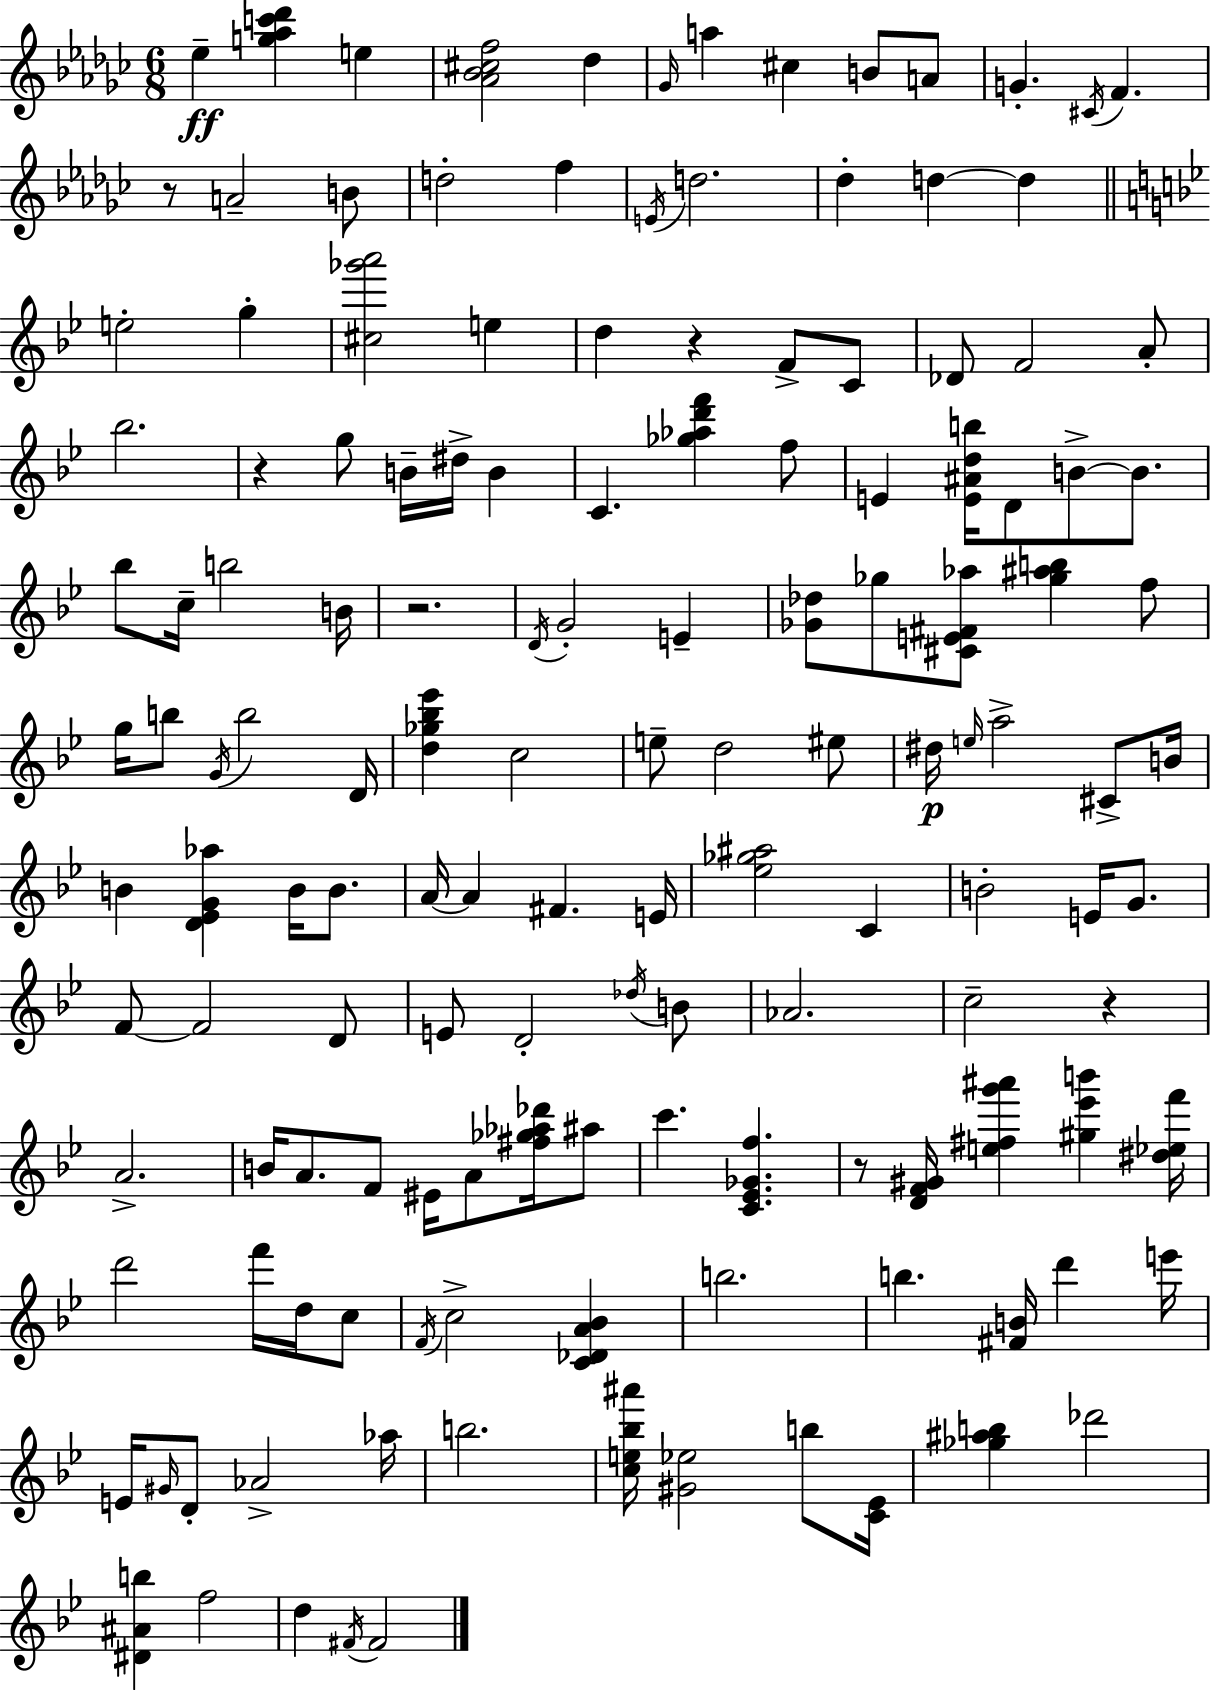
Eb5/q [G5,Ab5,C6,Db6]/q E5/q [Ab4,Bb4,C#5,F5]/h Db5/q {Gb4/s} A5/q C#5/q B4/e A4/e G4/q. {C#4/s} F4/q. R/e A4/h B4/e D5/h F5/q {E4/s} D5/h. Db5/q D5/q D5/q E5/h G5/q [C#5,Gb6,A6]/h E5/q D5/q R/q F4/e C4/e Db4/e F4/h A4/e Bb5/h. R/q G5/e B4/s D#5/s B4/q C4/q. [Gb5,Ab5,D6,F6]/q F5/e E4/q [E4,A#4,D5,B5]/s D4/e B4/e B4/e. Bb5/e C5/s B5/h B4/s R/h. {D4/s} G4/h E4/q [Gb4,Db5]/e Gb5/e [C#4,E4,F#4,Ab5]/e [Gb5,A#5,B5]/q F5/e G5/s B5/e {G4/s} B5/h D4/s [D5,Gb5,Bb5,Eb6]/q C5/h E5/e D5/h E#5/e D#5/s {E5/s} A5/h C#4/e B4/s B4/q [D4,Eb4,G4,Ab5]/q B4/s B4/e. A4/s A4/q F#4/q. E4/s [Eb5,Gb5,A#5]/h C4/q B4/h E4/s G4/e. F4/e F4/h D4/e E4/e D4/h {Db5/s} B4/e Ab4/h. C5/h R/q A4/h. B4/s A4/e. F4/e E#4/s A4/e [F#5,Gb5,Ab5,Db6]/s A#5/e C6/q. [C4,Eb4,Gb4,F5]/q. R/e [D4,F4,G#4]/s [E5,F#5,G6,A#6]/q [G#5,Eb6,B6]/q [D#5,Eb5,F6]/s D6/h F6/s D5/s C5/e {F4/s} C5/h [C4,Db4,A4,Bb4]/q B5/h. B5/q. [F#4,B4]/s D6/q E6/s E4/s {G#4/s} D4/e Ab4/h Ab5/s B5/h. [C5,E5,Bb5,A#6]/s [G#4,Eb5]/h B5/e [C4,Eb4]/s [Gb5,A#5,B5]/q Db6/h [D#4,A#4,B5]/q F5/h D5/q {F#4/s} F#4/h